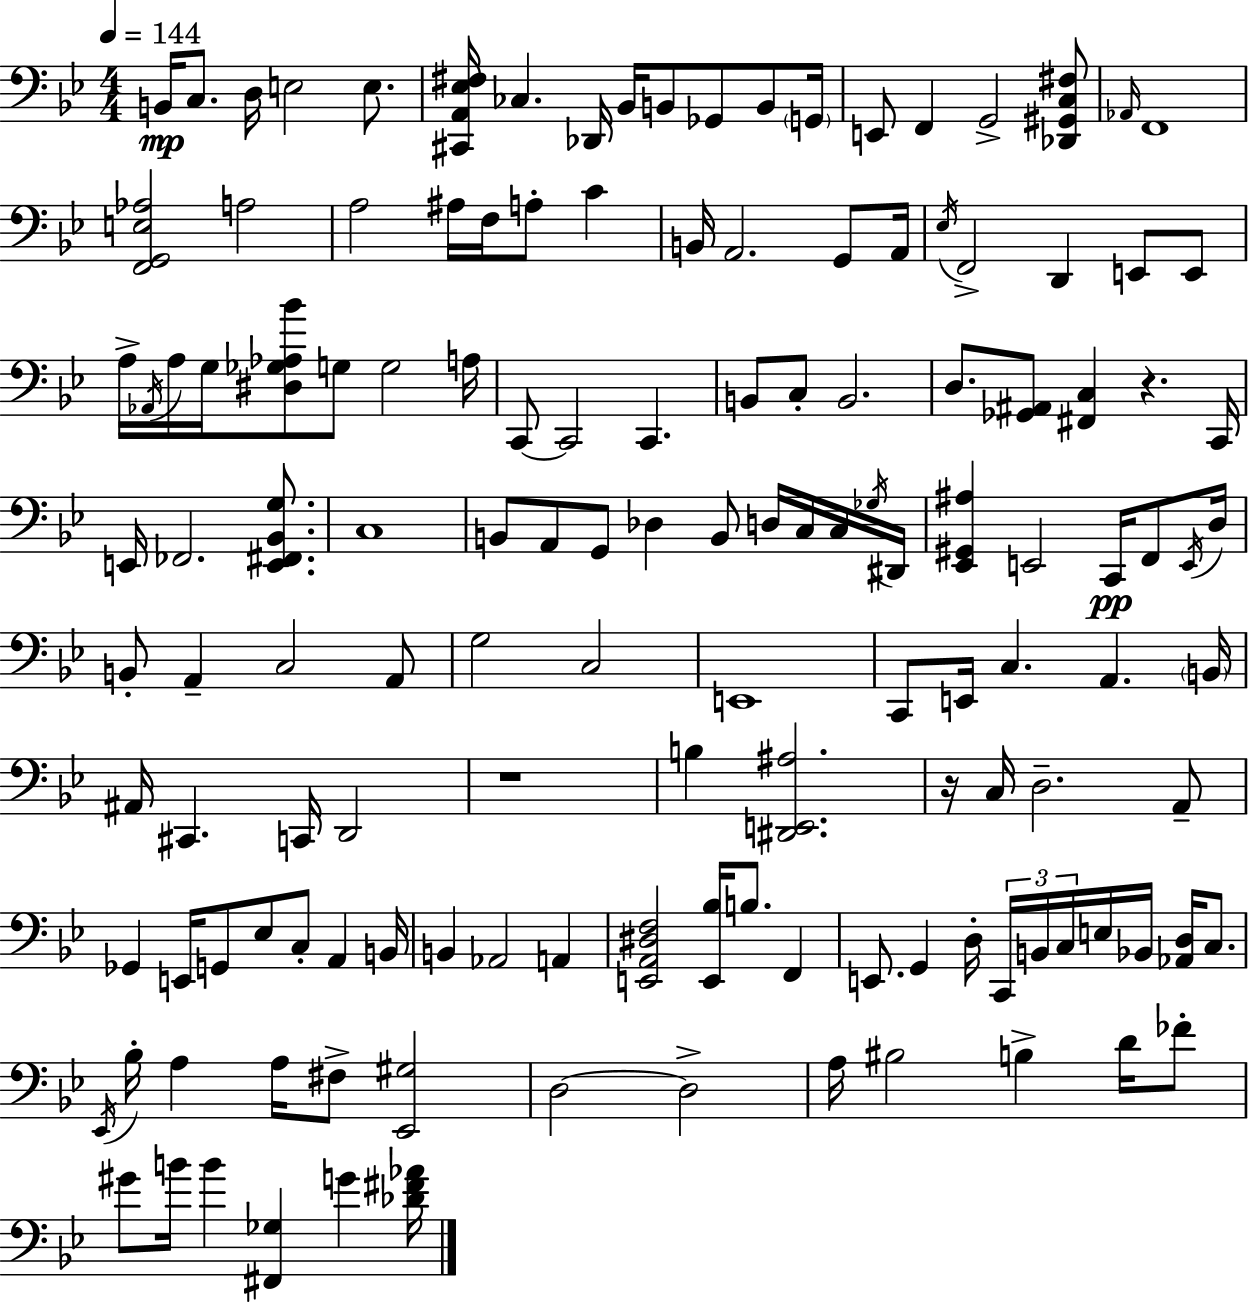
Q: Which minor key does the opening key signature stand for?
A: G minor